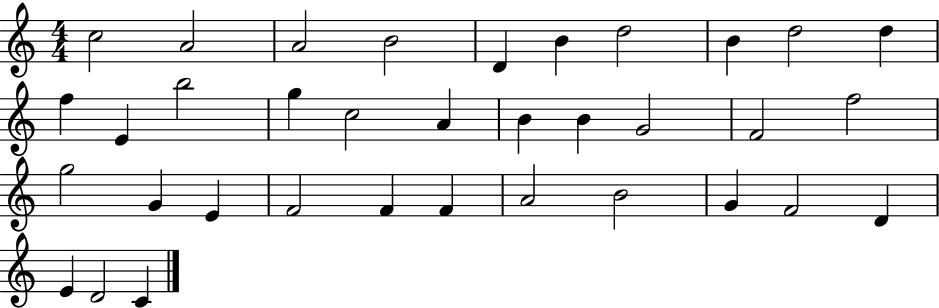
{
  \clef treble
  \numericTimeSignature
  \time 4/4
  \key c \major
  c''2 a'2 | a'2 b'2 | d'4 b'4 d''2 | b'4 d''2 d''4 | \break f''4 e'4 b''2 | g''4 c''2 a'4 | b'4 b'4 g'2 | f'2 f''2 | \break g''2 g'4 e'4 | f'2 f'4 f'4 | a'2 b'2 | g'4 f'2 d'4 | \break e'4 d'2 c'4 | \bar "|."
}